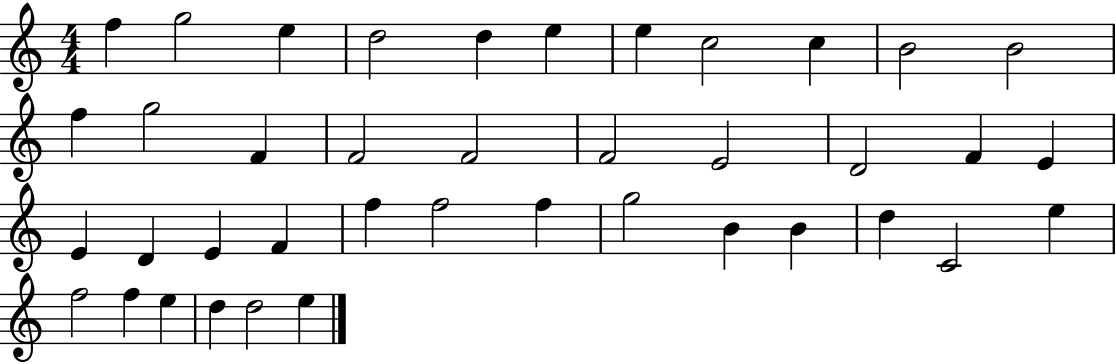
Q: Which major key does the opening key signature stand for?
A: C major